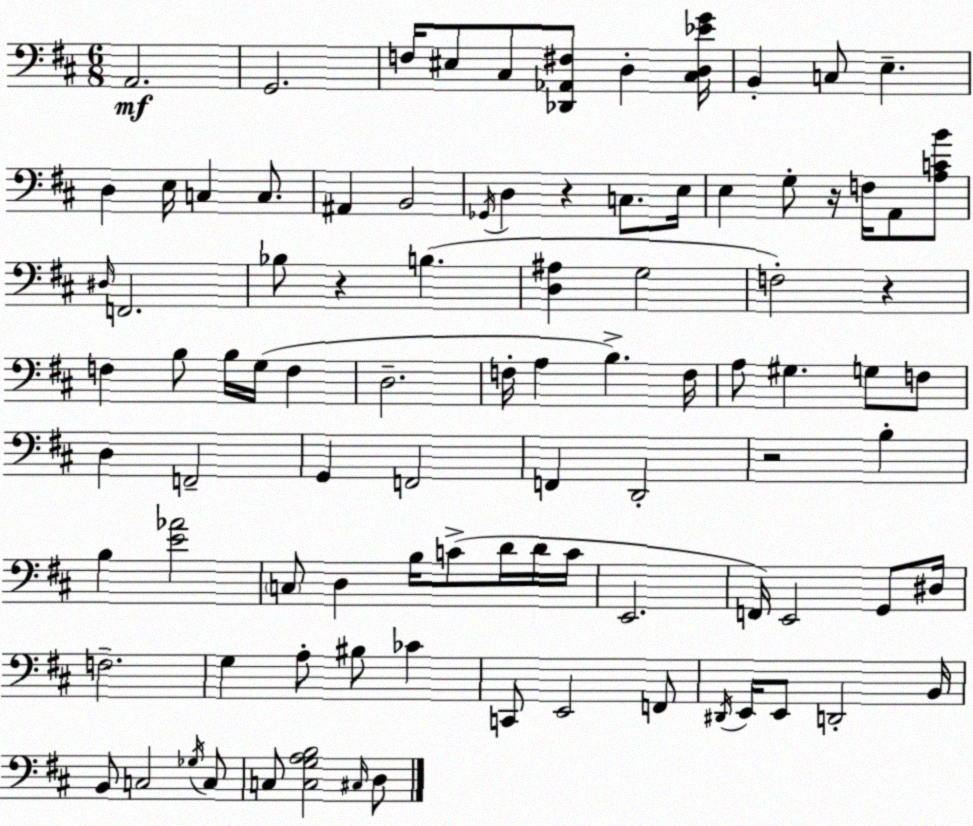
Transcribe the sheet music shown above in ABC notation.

X:1
T:
M:6/8
L:1/8
K:D clef=bass
!mf!A,,6 | G,,6 | =F,/2 ^E, C, [_D,,_A,,^F,] .=D,2 [C,=D,_EG]/2 | .B,,2 =C, !tenuto!E,3 |
D,2 E,/2 =C,2 =C,3/2 | ^A,,2 B,,4 | {/_G,,/2} D,2 z2 =C,3/2 E,/2 | E,2 .G, z/2 =F,/2 A,, [A,=CB] |
{^D,/2} =F,,6 | _B, z2 (=B,3 | [D,^A,]2 G,4 | .=F,4) z2 |
=F,2 B, B,/2 (G,/2 =F,2 | !tenuto!D,6 | .=F,/2 A,2 !accent!B,3) =F,/2 | A, ^G,3 =G, =F, |
D,2 !tenuto!=F,,4 | G,,2 =F,,4 | =F,,2 .D,,4 | z4 .B,2 |
B,2 [E_A]4 | =C, D,2 B,/2 (!accent!=C D/2 D/2 =C/2 | E,,6 | =F,,/2) E,,4 G,, ^D,/2 |
!tenuto!=F,6 | G,2 .A, ^B, _C2 | =C,, E,,4 =F,, | {/^D,,/2} E,,/2 E,, .=D,,4 B,,/2 |
B,, =C,4 {/_G,/2} =C, | =C, [=C,G,A,B,]4 {^C,/2} D, |]